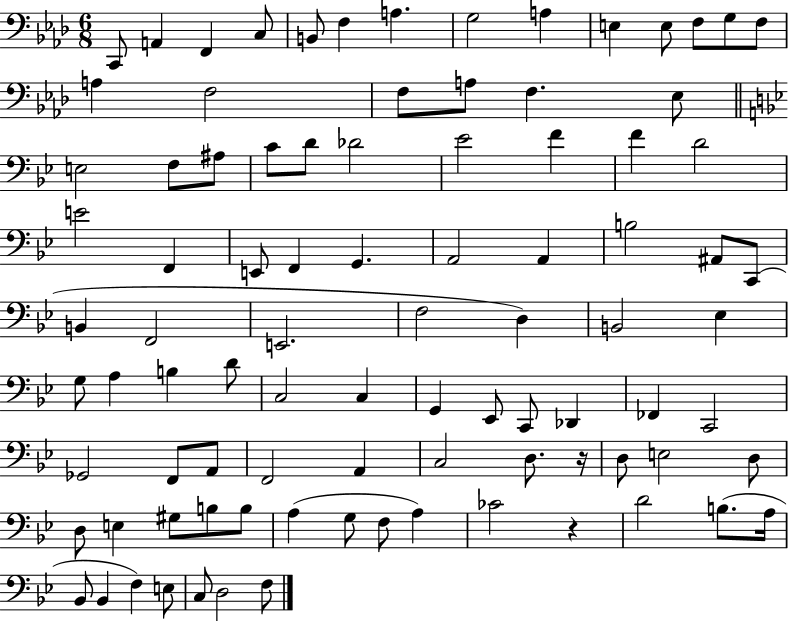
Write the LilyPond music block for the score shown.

{
  \clef bass
  \numericTimeSignature
  \time 6/8
  \key aes \major
  c,8 a,4 f,4 c8 | b,8 f4 a4. | g2 a4 | e4 e8 f8 g8 f8 | \break a4 f2 | f8 a8 f4. ees8 | \bar "||" \break \key bes \major e2 f8 ais8 | c'8 d'8 des'2 | ees'2 f'4 | f'4 d'2 | \break e'2 f,4 | e,8 f,4 g,4. | a,2 a,4 | b2 ais,8 c,8( | \break b,4 f,2 | e,2. | f2 d4) | b,2 ees4 | \break g8 a4 b4 d'8 | c2 c4 | g,4 ees,8 c,8 des,4 | fes,4 c,2 | \break ges,2 f,8 a,8 | f,2 a,4 | c2 d8. r16 | d8 e2 d8 | \break d8 e4 gis8 b8 b8 | a4( g8 f8 a4) | ces'2 r4 | d'2 b8.( a16 | \break bes,8 bes,4 f4) e8 | c8 d2 f8 | \bar "|."
}